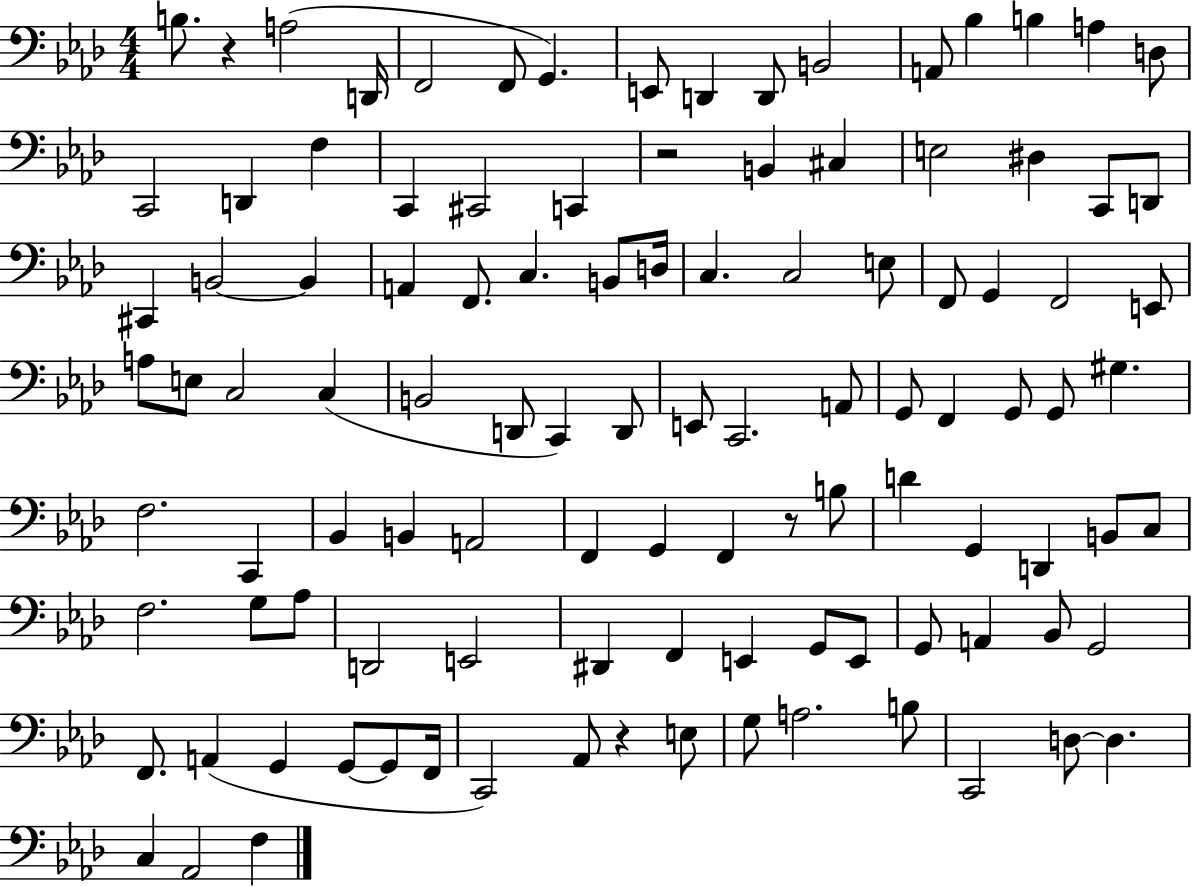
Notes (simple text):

B3/e. R/q A3/h D2/s F2/h F2/e G2/q. E2/e D2/q D2/e B2/h A2/e Bb3/q B3/q A3/q D3/e C2/h D2/q F3/q C2/q C#2/h C2/q R/h B2/q C#3/q E3/h D#3/q C2/e D2/e C#2/q B2/h B2/q A2/q F2/e. C3/q. B2/e D3/s C3/q. C3/h E3/e F2/e G2/q F2/h E2/e A3/e E3/e C3/h C3/q B2/h D2/e C2/q D2/e E2/e C2/h. A2/e G2/e F2/q G2/e G2/e G#3/q. F3/h. C2/q Bb2/q B2/q A2/h F2/q G2/q F2/q R/e B3/e D4/q G2/q D2/q B2/e C3/e F3/h. G3/e Ab3/e D2/h E2/h D#2/q F2/q E2/q G2/e E2/e G2/e A2/q Bb2/e G2/h F2/e. A2/q G2/q G2/e G2/e F2/s C2/h Ab2/e R/q E3/e G3/e A3/h. B3/e C2/h D3/e D3/q. C3/q Ab2/h F3/q